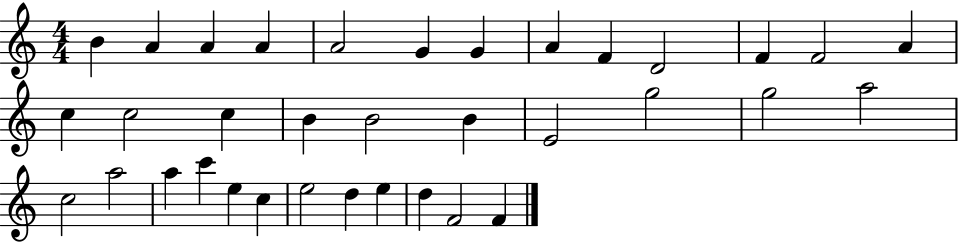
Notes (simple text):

B4/q A4/q A4/q A4/q A4/h G4/q G4/q A4/q F4/q D4/h F4/q F4/h A4/q C5/q C5/h C5/q B4/q B4/h B4/q E4/h G5/h G5/h A5/h C5/h A5/h A5/q C6/q E5/q C5/q E5/h D5/q E5/q D5/q F4/h F4/q